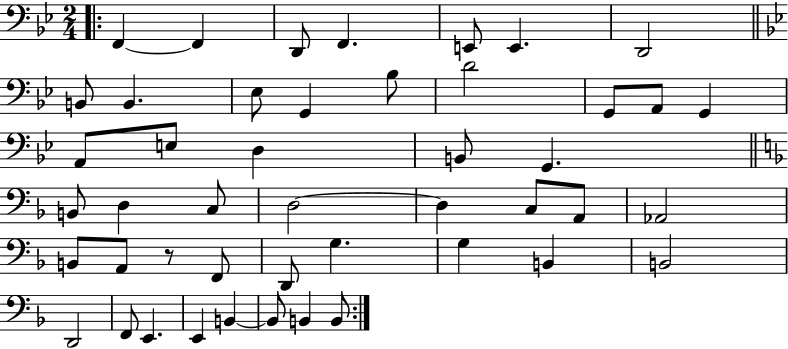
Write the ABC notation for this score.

X:1
T:
M:2/4
L:1/8
K:Bb clef=bass
|: F,,2- F,,2 | D,, F,,3 | =E,, =E,,3 | D,,4 ||
K:Bb clef=bass
=B,, =B,,3 | E, G,,2 B, | D4 | G,, A,, G,,2 |
A,, =E, D,2 | =B,, G,,3 ||
K:F clef=bass
=B,, D,2 C, | D,4- | D,2 C, A,, | _A,,4 |
=B,, A,, z F,, | D,, G,3 | G,2 =B,,2 | =B,,4 |
D,,4 | F,, E,,3 | E,,2 =B,,2- | =B,, =B,,2 =B,, :|